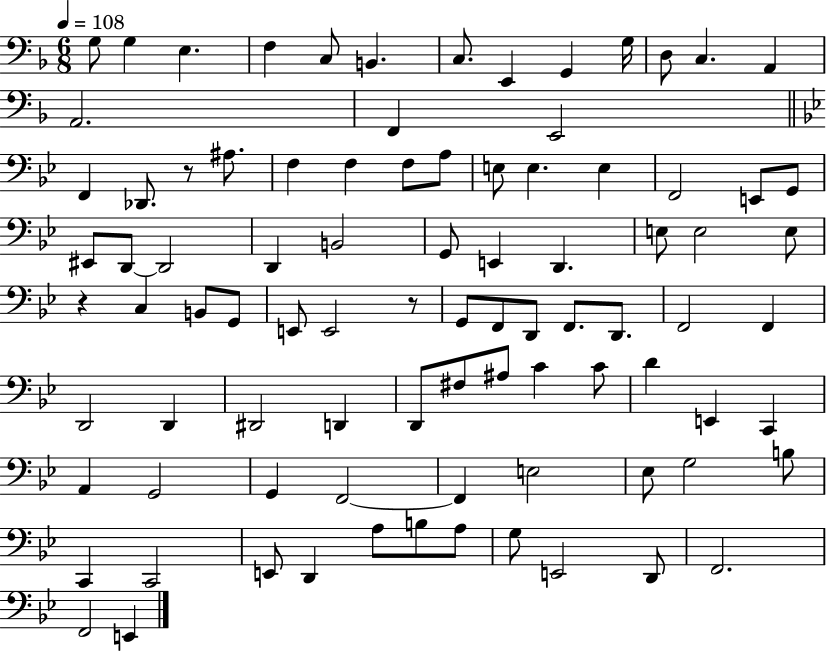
{
  \clef bass
  \numericTimeSignature
  \time 6/8
  \key f \major
  \tempo 4 = 108
  g8 g4 e4. | f4 c8 b,4. | c8. e,4 g,4 g16 | d8 c4. a,4 | \break a,2. | f,4 e,2 | \bar "||" \break \key g \minor f,4 des,8. r8 ais8. | f4 f4 f8 a8 | e8 e4. e4 | f,2 e,8 g,8 | \break eis,8 d,8~ d,2 | d,4 b,2 | g,8 e,4 d,4. | e8 e2 e8 | \break r4 c4 b,8 g,8 | e,8 e,2 r8 | g,8 f,8 d,8 f,8. d,8. | f,2 f,4 | \break d,2 d,4 | dis,2 d,4 | d,8 fis8 ais8 c'4 c'8 | d'4 e,4 c,4 | \break a,4 g,2 | g,4 f,2~ | f,4 e2 | ees8 g2 b8 | \break c,4 c,2 | e,8 d,4 a8 b8 a8 | g8 e,2 d,8 | f,2. | \break f,2 e,4 | \bar "|."
}